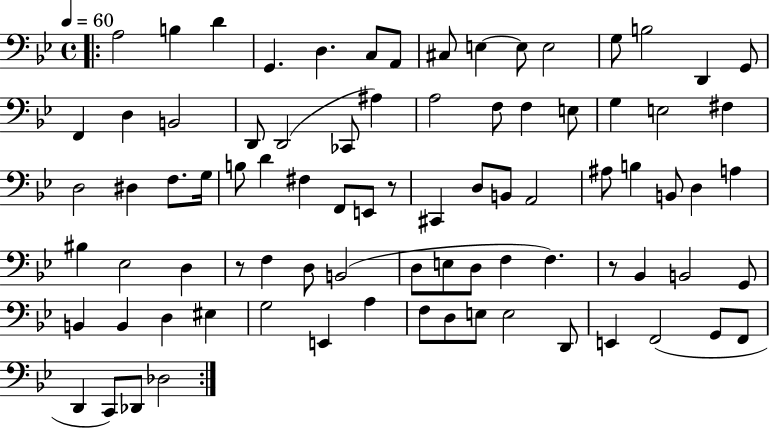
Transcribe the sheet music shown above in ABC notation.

X:1
T:
M:C
L:1/8
Q:1/4=60
K:Bb clef=bass
|: A,4 =B,2 D2 | G,,3 D,3 C, A,, | ^C, =E,2- =E, =E,4 | G, =B,4 D,,2 G,, |
F,,2 D,2 =B,,4 | D,, (D,,4 _C,, ^A,2) | A,4 F, F,2 =E, | G,2 =E,4 ^F,2 |
D,4 ^D,2 F,3/2 G,/2 | =B, D2 ^F,2 =F,, =E,, z | ^C,,2 D, =B,, A,,4 | ^A, =B,2 =B,, D,2 =A,2 |
^B,2 E,4 D,2 | z F,2 D, (=B,,4 | D, =E, D, F,2 F,3) | z B,,2 =B,,4 G,, |
=B,,2 =B,,2 D,2 ^E,2 | G,4 =E,,2 A,2 | F, D, =E, =E,4 D,, | =E,,2 (F,,4 G,, F,, |
D,,2 C,,) _D,, _D,4 :|